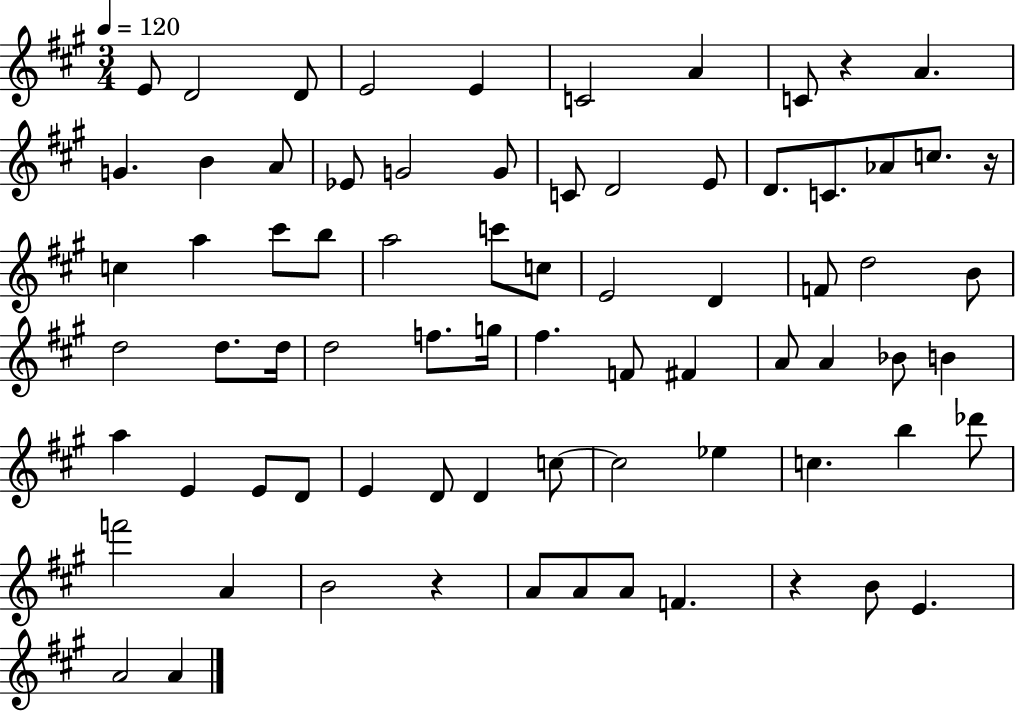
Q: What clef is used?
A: treble